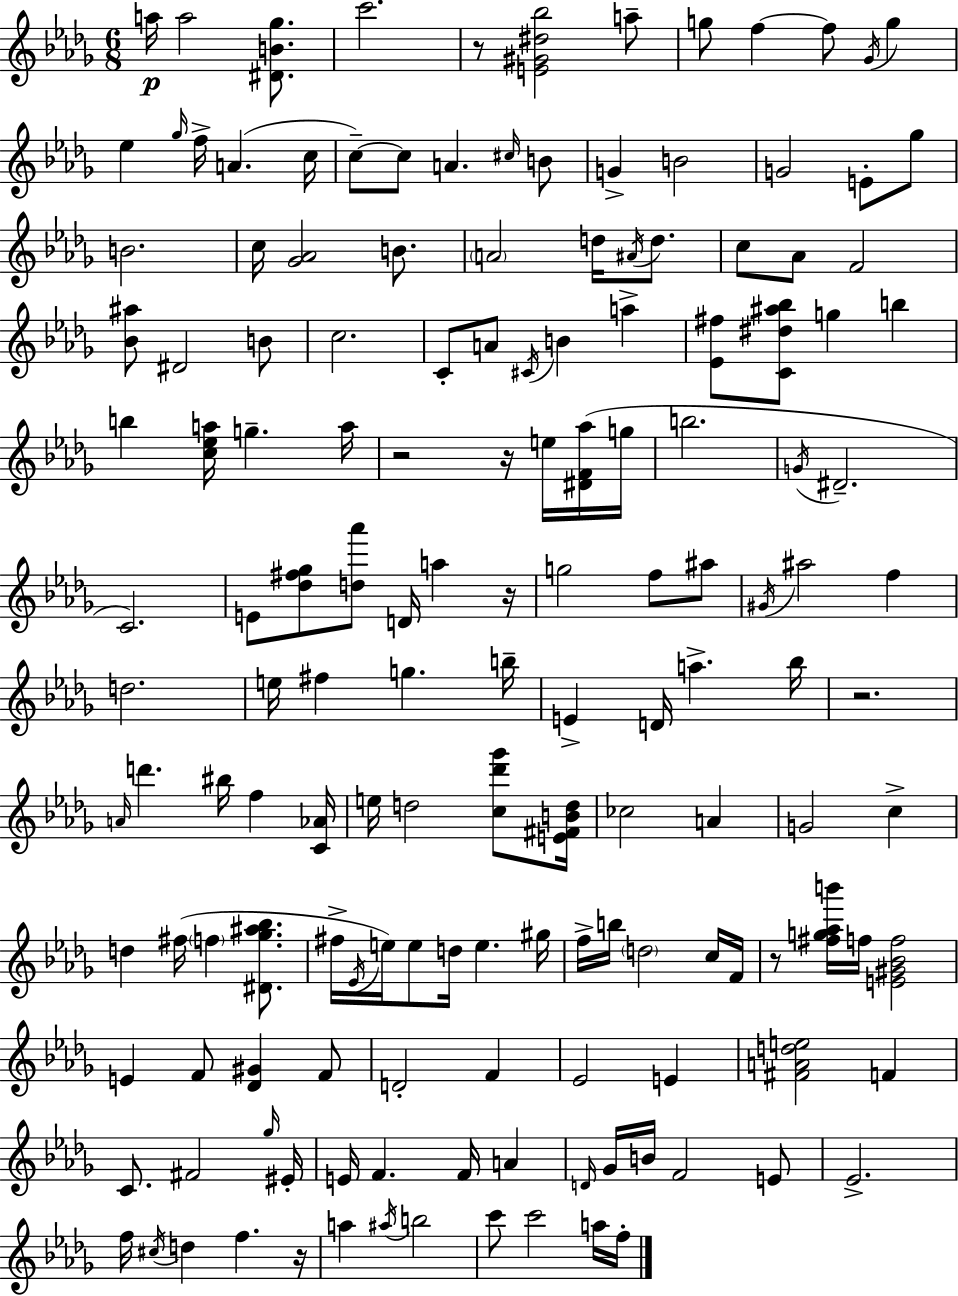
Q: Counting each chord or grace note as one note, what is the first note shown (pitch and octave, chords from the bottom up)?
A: A5